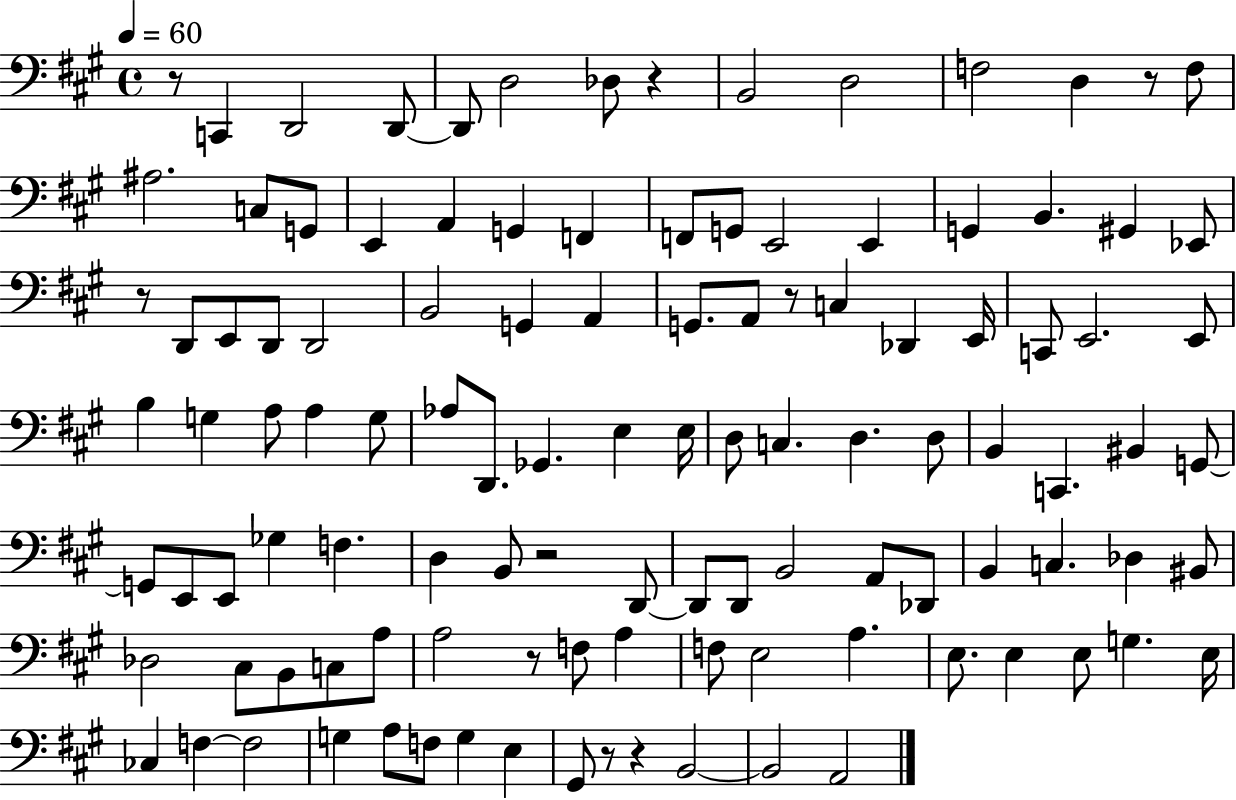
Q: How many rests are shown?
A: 9